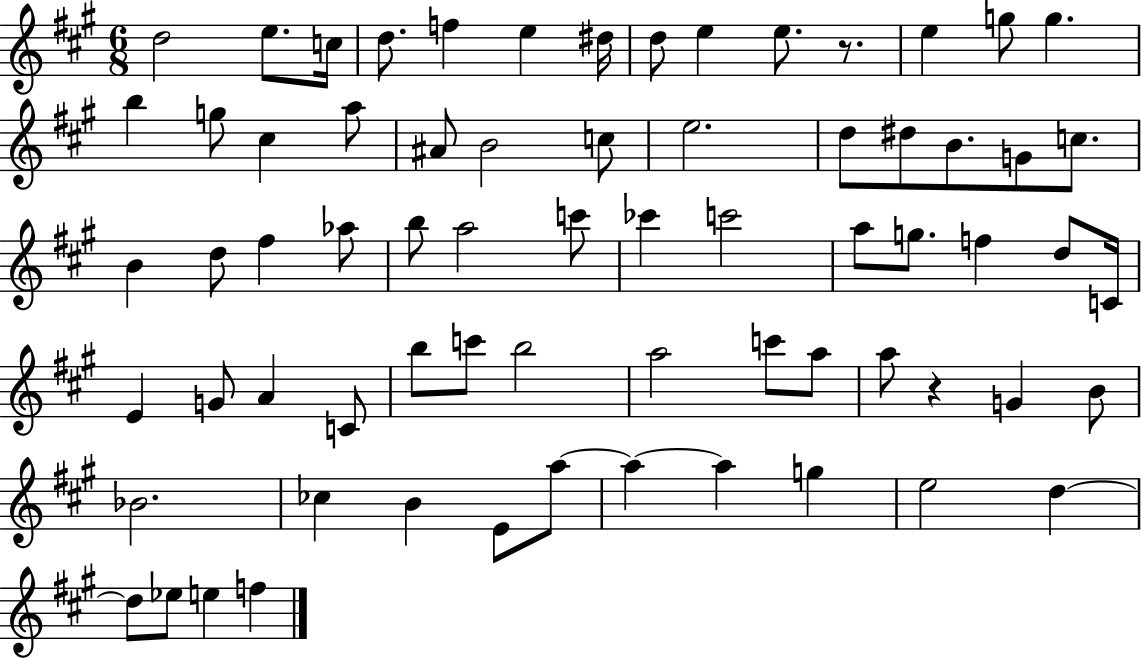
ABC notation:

X:1
T:
M:6/8
L:1/8
K:A
d4 e3/2 =c/2 | d3/2 =f2 e2 ^d/2 | d e2 e3/2 z3/2 | e2 =g =g3 |
b2 =g c2 a | ^A B4 =c | e6 | d ^d B3/2 =G =c3/2 |
B2 d f2 _a | b a4 =c' | _c'2 =c'4 | a =g3/2 =f2 d =C/2 |
E2 =G A2 =C | b =c' b4 | a4 =c' a | a z2 =G2 B |
_B6 | _c2 B2 E a- | a2- a2 =g2 | e4 d2- |
d _e =e2 =f2 |]